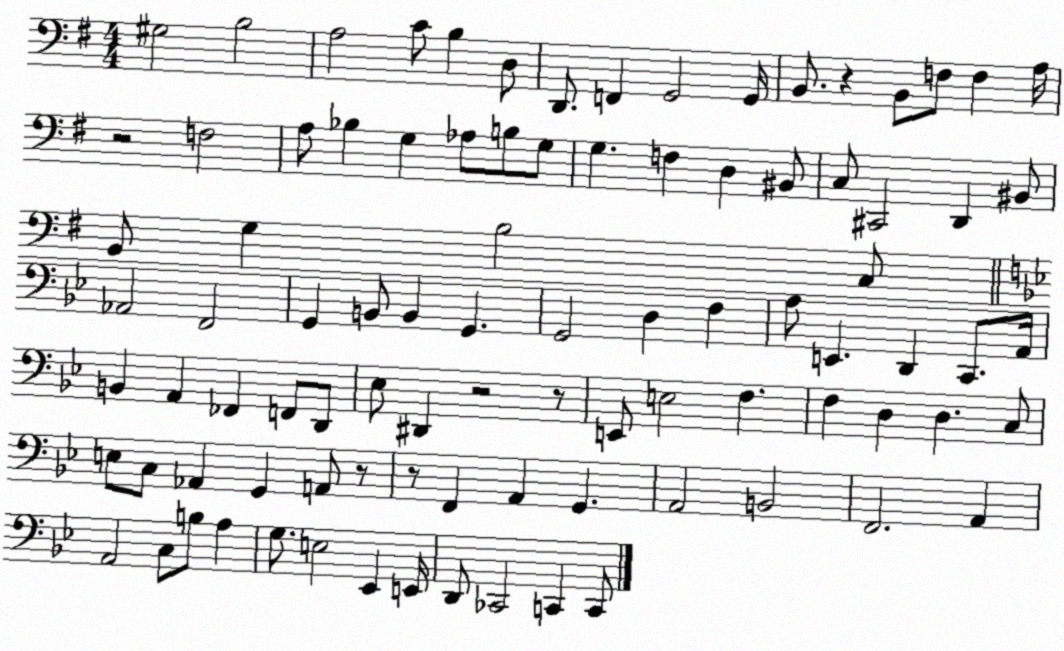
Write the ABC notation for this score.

X:1
T:
M:4/4
L:1/8
K:G clef=bass
^G,4 B,4 | A,4 C B,2 D, | D,,3/2 =F,,2 G,,4 G,,/2 | B,,3/2 z2 B,, =F, =F,2 A,/2 |
z4 =F,4 | A, _B,2 G,2 _A, =B, G, | G,3 =F,2 D,2 ^B,, | C, ^C,,4 D,,2 ^B,, |
B,, G,2 B,4 C, ||
K:Bb clef=bass
_A,,4 F,,4 | G,,2 =B,, =B,,2 G,,3 | G,,4 D,2 F,2 | A, =E,,3 D,,2 C,,3/2 A,,/2 |
=B,,2 A,,2 _F,,2 =F,, D,, | E, ^D,,2 z4 z | =E,, =E,4 F,3 | F,2 D,2 D,3 C, |
=E, C, _A,,2 G,,2 =A,, z | z F,,2 A,,2 G,,3 | A,,4 =B,,4 | F,,6 A,,2 |
A,,4 C, =B, A,2 | G,3/2 =E,4 _E,,2 =E,,/2 | D,, _C,,4 =C,,2 =C,, |]